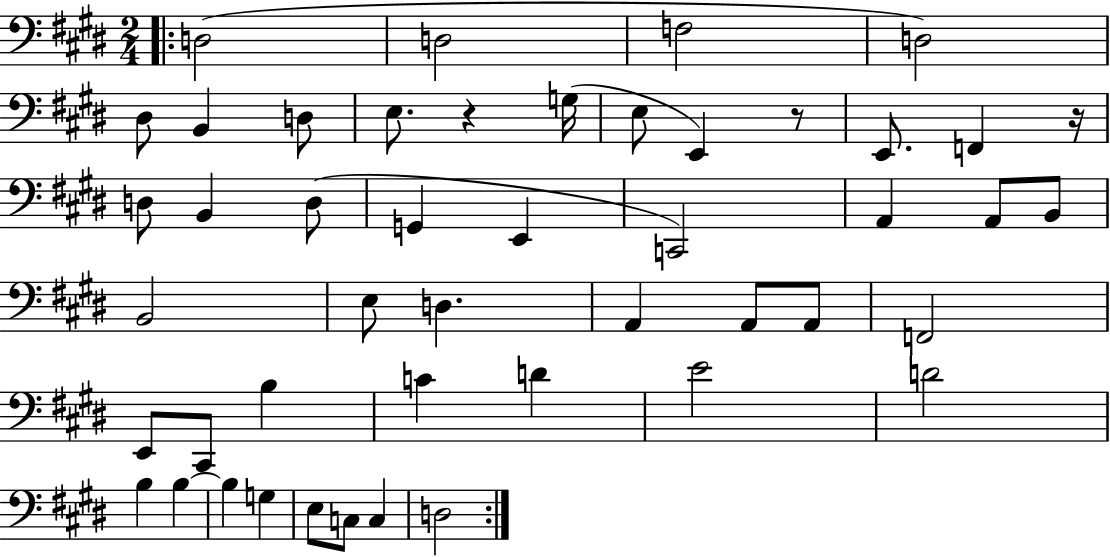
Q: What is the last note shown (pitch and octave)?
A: D3